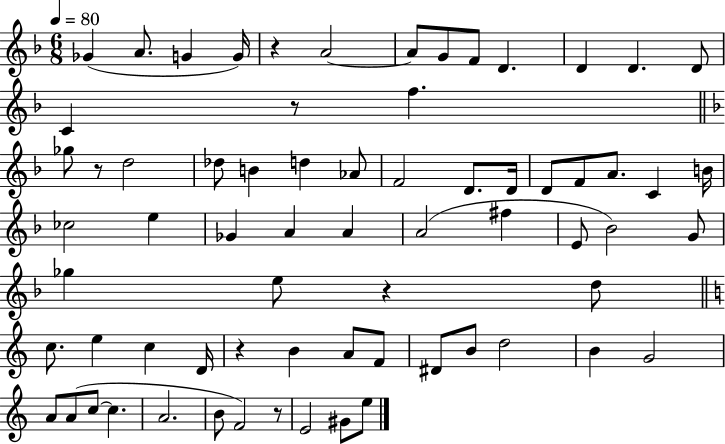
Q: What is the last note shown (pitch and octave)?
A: E5